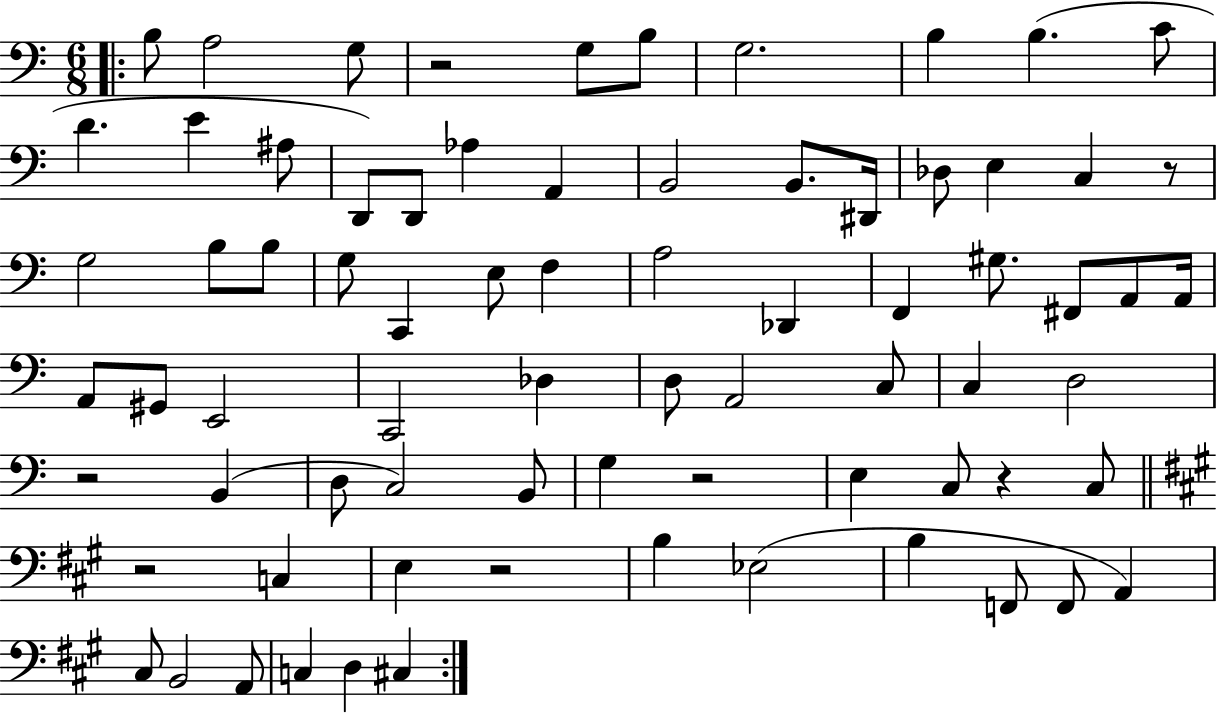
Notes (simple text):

B3/e A3/h G3/e R/h G3/e B3/e G3/h. B3/q B3/q. C4/e D4/q. E4/q A#3/e D2/e D2/e Ab3/q A2/q B2/h B2/e. D#2/s Db3/e E3/q C3/q R/e G3/h B3/e B3/e G3/e C2/q E3/e F3/q A3/h Db2/q F2/q G#3/e. F#2/e A2/e A2/s A2/e G#2/e E2/h C2/h Db3/q D3/e A2/h C3/e C3/q D3/h R/h B2/q D3/e C3/h B2/e G3/q R/h E3/q C3/e R/q C3/e R/h C3/q E3/q R/h B3/q Eb3/h B3/q F2/e F2/e A2/q C#3/e B2/h A2/e C3/q D3/q C#3/q